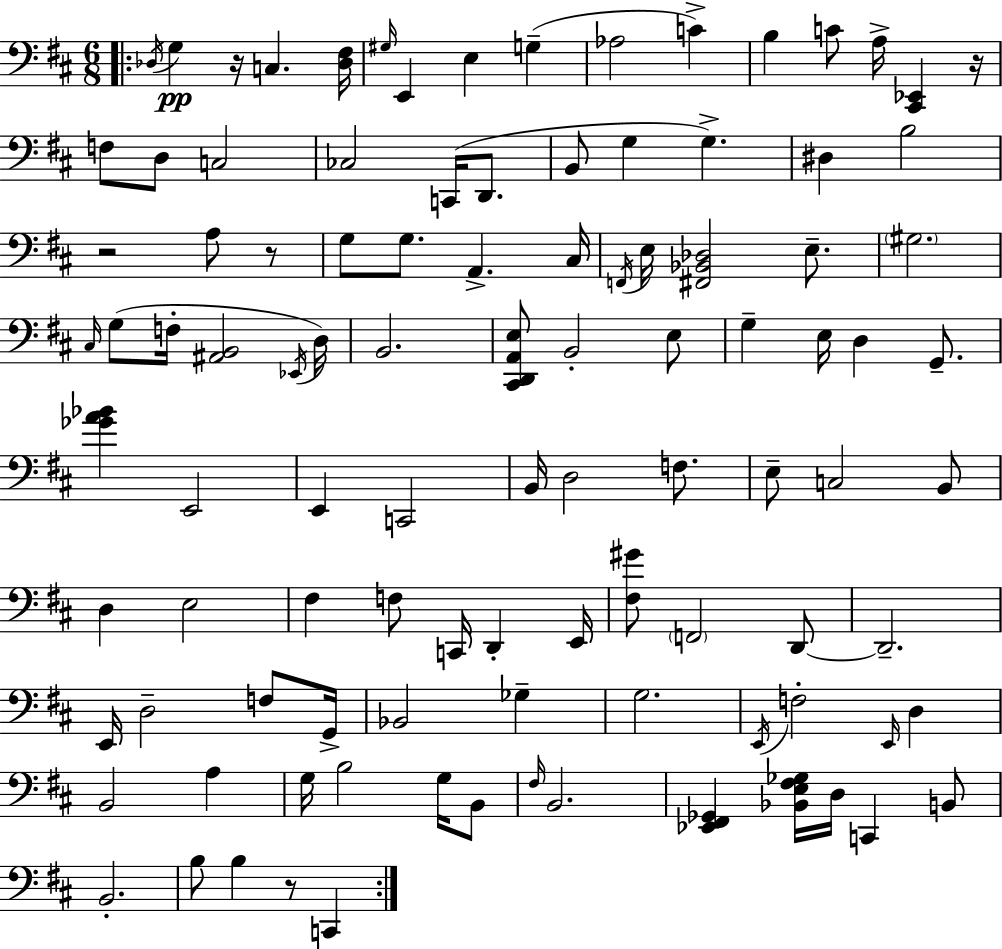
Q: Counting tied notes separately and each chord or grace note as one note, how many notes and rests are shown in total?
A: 103